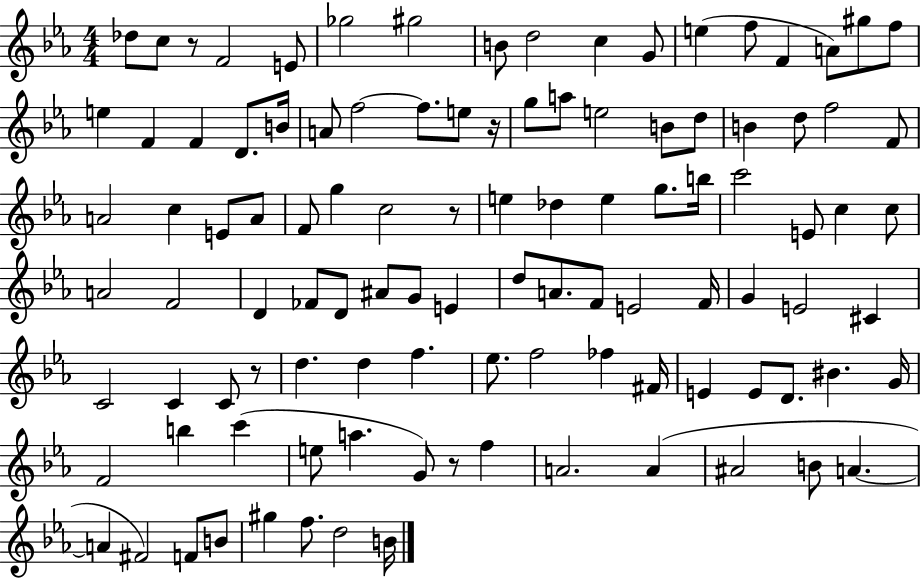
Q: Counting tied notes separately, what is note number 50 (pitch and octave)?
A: C5